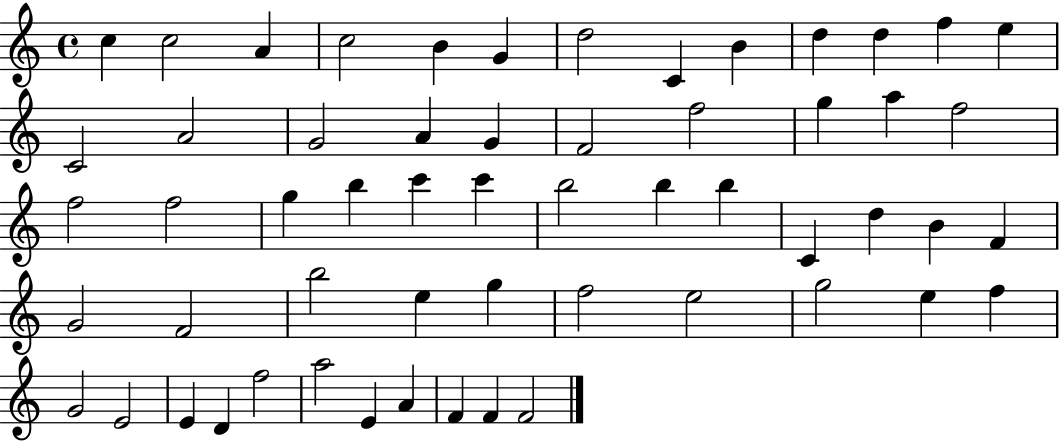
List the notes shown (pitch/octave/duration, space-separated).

C5/q C5/h A4/q C5/h B4/q G4/q D5/h C4/q B4/q D5/q D5/q F5/q E5/q C4/h A4/h G4/h A4/q G4/q F4/h F5/h G5/q A5/q F5/h F5/h F5/h G5/q B5/q C6/q C6/q B5/h B5/q B5/q C4/q D5/q B4/q F4/q G4/h F4/h B5/h E5/q G5/q F5/h E5/h G5/h E5/q F5/q G4/h E4/h E4/q D4/q F5/h A5/h E4/q A4/q F4/q F4/q F4/h